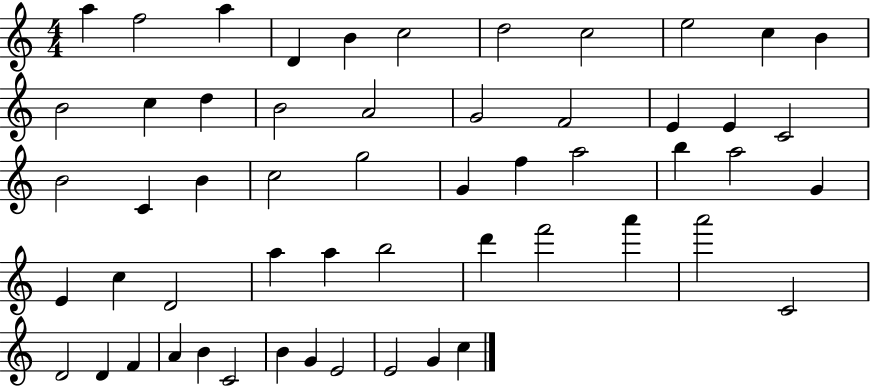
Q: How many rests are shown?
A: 0